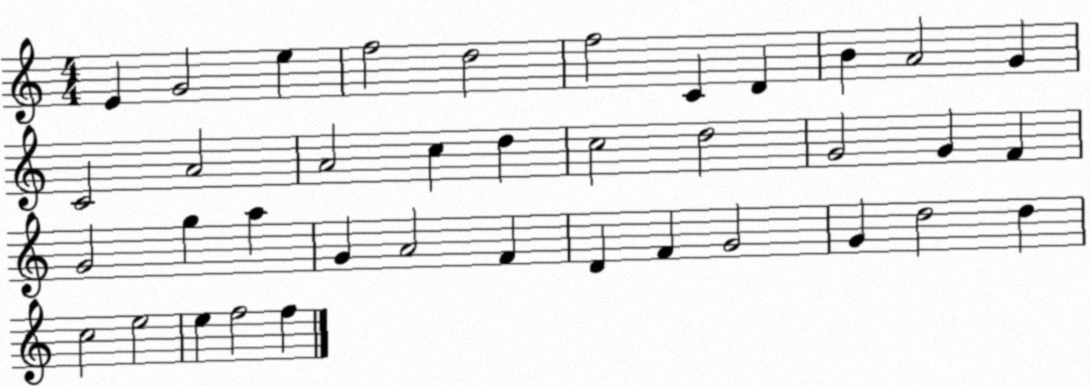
X:1
T:
M:4/4
L:1/8
K:C
E2 G4 e2 | f4 d4 | f4 C2 D2 | B2 A4 G2 |
C4 A4 | A4 c2 d2 | c4 d4 | G4 G2 F2 |
G4 g2 a2 | G2 A4 F2 | D2 F2 G4 | G2 d4 d2 |
c4 e4 | e2 f4 f2 |]